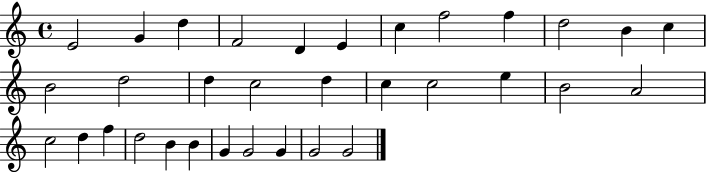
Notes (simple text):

E4/h G4/q D5/q F4/h D4/q E4/q C5/q F5/h F5/q D5/h B4/q C5/q B4/h D5/h D5/q C5/h D5/q C5/q C5/h E5/q B4/h A4/h C5/h D5/q F5/q D5/h B4/q B4/q G4/q G4/h G4/q G4/h G4/h